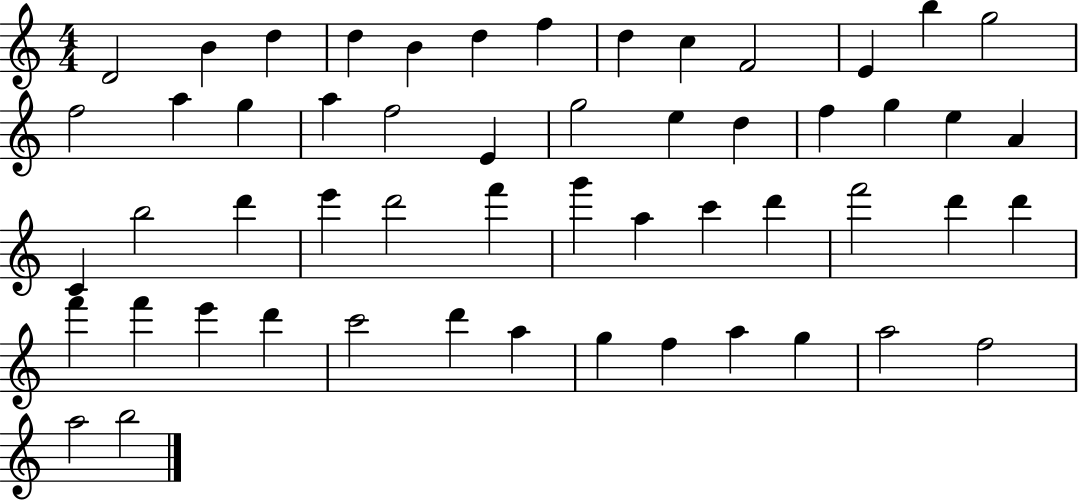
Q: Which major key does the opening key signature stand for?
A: C major